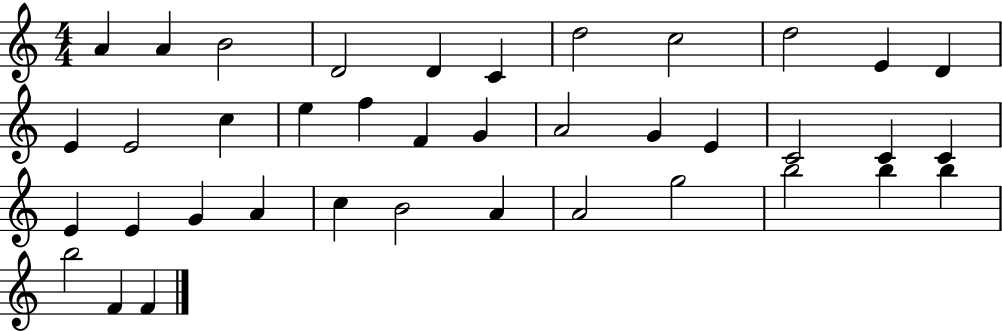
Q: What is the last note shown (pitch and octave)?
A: F4